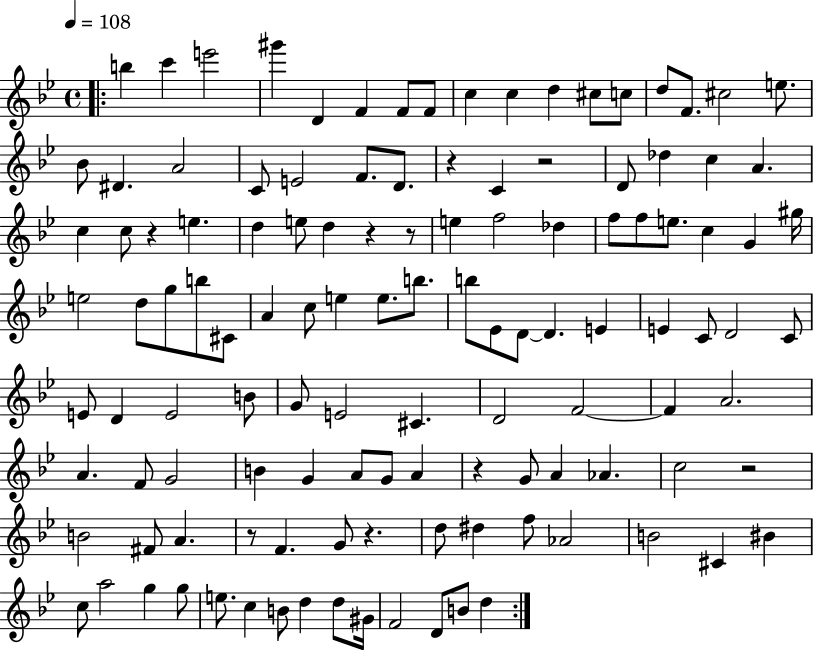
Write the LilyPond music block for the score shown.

{
  \clef treble
  \time 4/4
  \defaultTimeSignature
  \key bes \major
  \tempo 4 = 108
  \repeat volta 2 { \bar ".|:" b''4 c'''4 e'''2 | gis'''4 d'4 f'4 f'8 f'8 | c''4 c''4 d''4 cis''8 c''8 | d''8 f'8. cis''2 e''8. | \break bes'8 dis'4. a'2 | c'8 e'2 f'8. d'8. | r4 c'4 r2 | d'8 des''4 c''4 a'4. | \break c''4 c''8 r4 e''4. | d''4 e''8 d''4 r4 r8 | e''4 f''2 des''4 | f''8 f''8 e''8. c''4 g'4 gis''16 | \break e''2 d''8 g''8 b''8 cis'8 | a'4 c''8 e''4 e''8. b''8. | b''8 ees'8 d'8~ d'4. e'4 | e'4 c'8 d'2 c'8 | \break e'8 d'4 e'2 b'8 | g'8 e'2 cis'4. | d'2 f'2~ | f'4 a'2. | \break a'4. f'8 g'2 | b'4 g'4 a'8 g'8 a'4 | r4 g'8 a'4 aes'4. | c''2 r2 | \break b'2 fis'8 a'4. | r8 f'4. g'8 r4. | d''8 dis''4 f''8 aes'2 | b'2 cis'4 bis'4 | \break c''8 a''2 g''4 g''8 | e''8. c''4 b'8 d''4 d''8 gis'16 | f'2 d'8 b'8 d''4 | }
}